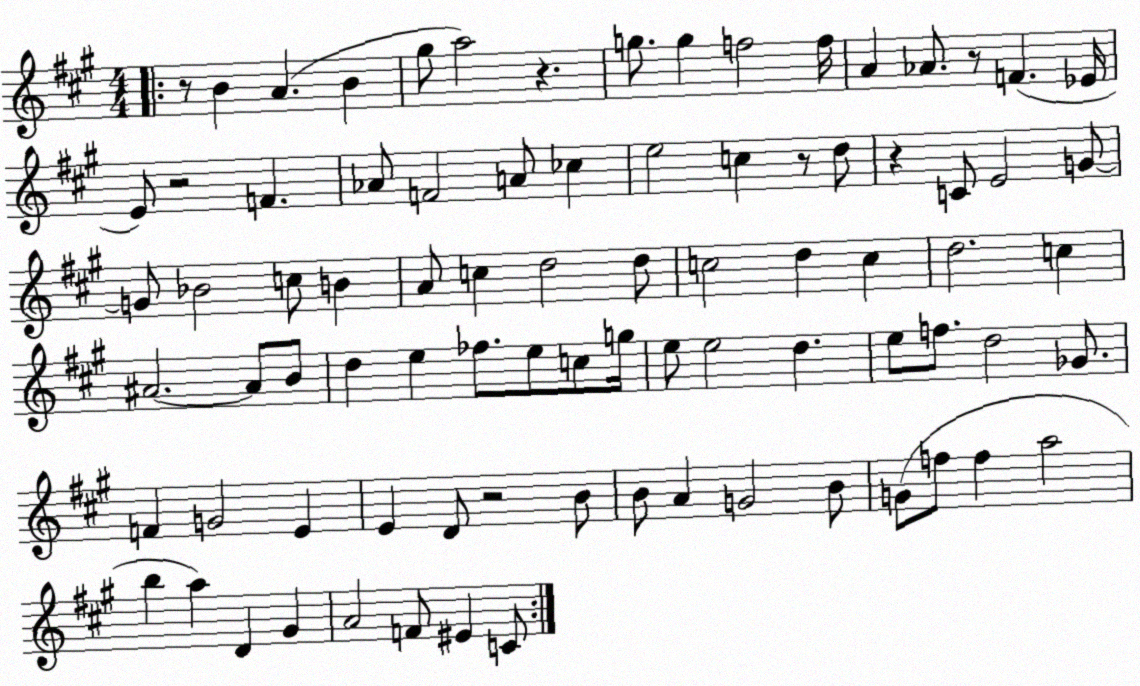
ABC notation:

X:1
T:
M:4/4
L:1/8
K:A
|: z B2 (A3 B2 | g a4) z3 | =g3/2 =g2 =f4 =f/2 | A2 _A3/2 z (=F3 _E/2 |
E) z4 =F3 | _A =F4 =A _c2 | e4 =c2 z d | z2 =C E4 =G- |
=G _B4 =c =B2 | A =c2 d4 d | =c4 d2 =c2 | d6 =c2 |
^A6- ^A B | d2 e2 _f3/2 e =c =g/2 | e e4 d3 | e =f3/2 d4 _G3/2 |
=F2 =G4 E2 | E2 D z4 B | B A2 =G4 B | (=G =f =f2 a4 |
b2 a2) D2 G2 | A4 =F ^E2 =C :|